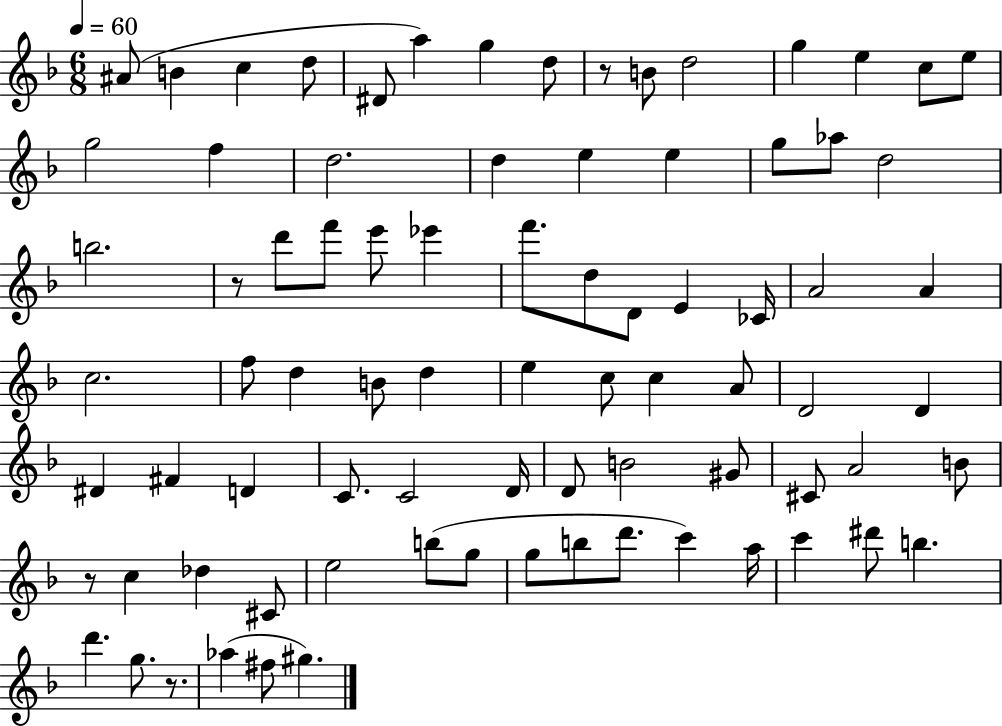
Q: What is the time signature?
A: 6/8